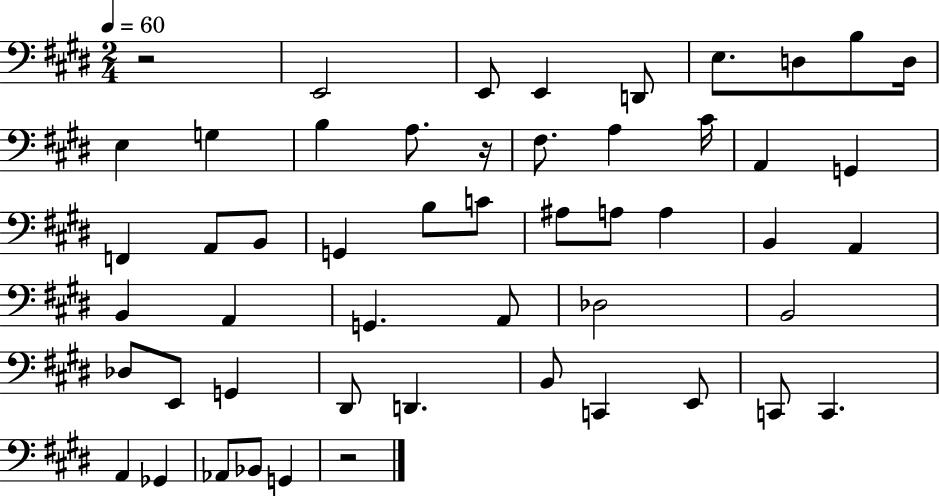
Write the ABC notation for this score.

X:1
T:
M:2/4
L:1/8
Q:1/4=60
K:E clef=bass
z4 | E,,4 | E,, E,,2 =D,, | E,3/2 =D, B, =D,/2 |
E,2 =G,2 | B,2 A,3/2 z/2 | F,3/2 A,2 C/2 | A,,2 =G,,2 |
=F,,2 A,, B,, | =G,,2 B, =C | ^A, =A, =A,2 | B,,2 A,,2 |
B,,2 A,,2 | =G,,3 A,, | _D,4 | B,,4 |
_D, E,, =G,,2 | D,, =D,,3 | B,, =C,,2 E,, | =C,, =C,,3 |
A,,2 _G,,2 | _A,, _B,, =G,,2 | z4 |]